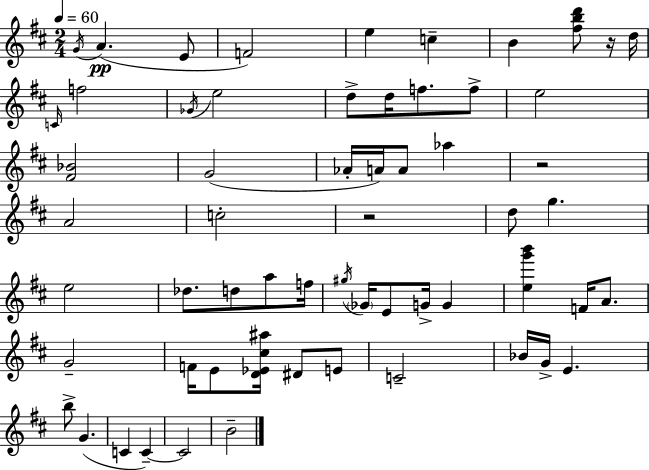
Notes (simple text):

{G4/s} A4/q. E4/e F4/h E5/q C5/q B4/q [F#5,B5,D6]/e R/s D5/s {C4/s} F5/h {Gb4/s} E5/h D5/e D5/s F5/e. F5/e E5/h [F#4,Bb4]/h G4/h Ab4/s A4/s A4/e Ab5/q R/h A4/h C5/h R/h D5/e G5/q. E5/h Db5/e. D5/e A5/e F5/s {G#5/s} Gb4/s E4/e G4/s G4/q [E5,G6,B6]/q F4/s A4/e. G4/h F4/s E4/e [D4,Eb4,C#5,A#5]/s D#4/e E4/e C4/h Bb4/s G4/s E4/q. B5/e G4/q. C4/q C4/q C4/h B4/h